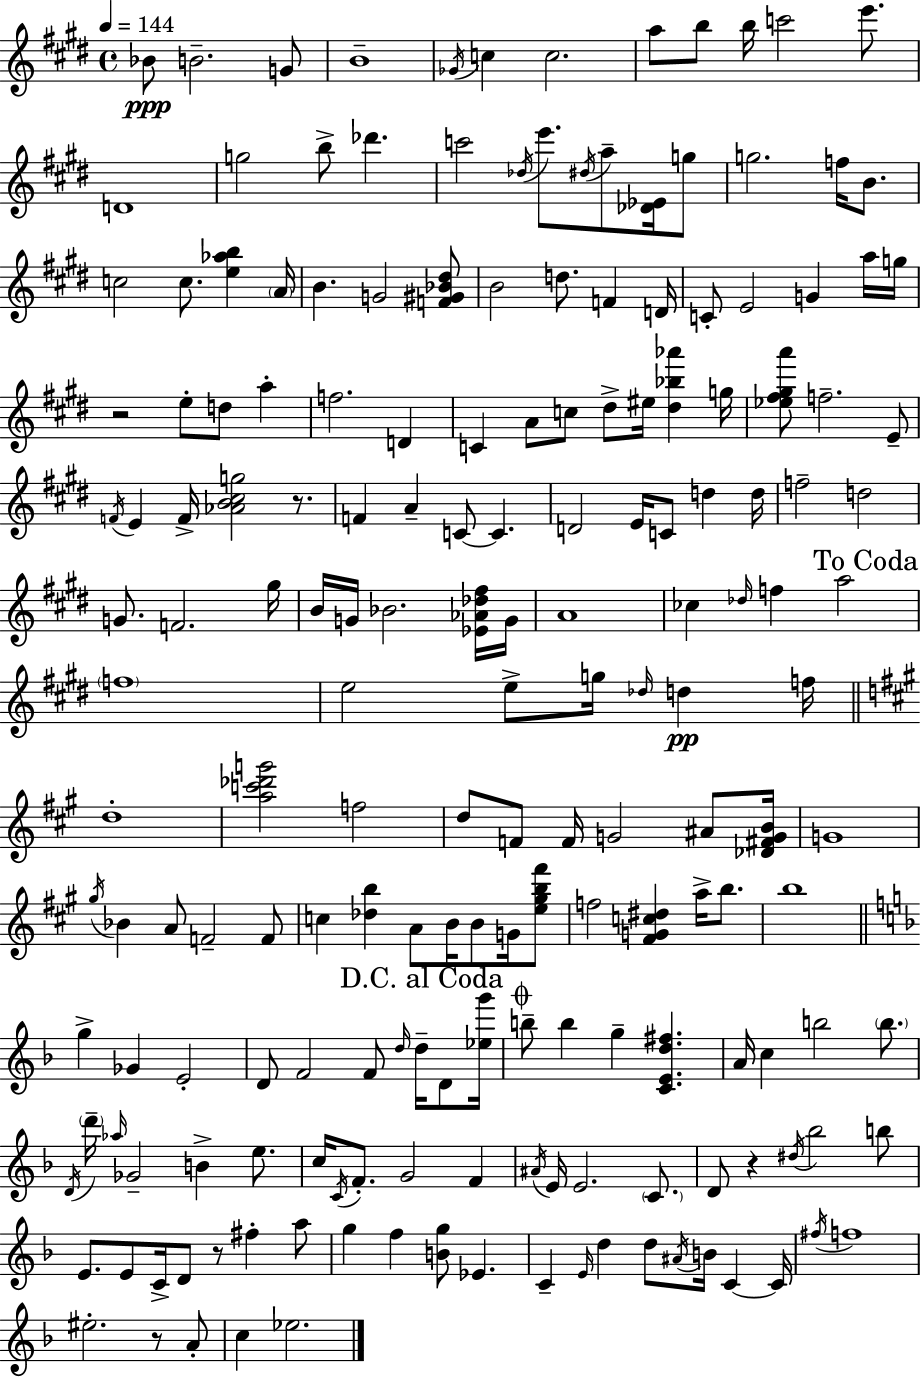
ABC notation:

X:1
T:
M:C
L:1/8
Q:1/4=144
K:E
!ppp!_B !tenuto!=B6 =G | !tenuto!B8 | {/_G/2} =c2 =c6 | a b b/2 =c'4 e'3/2 |
=D8 | =g4 !accent!b _d'3 | =c'4 {/_d/2} e'3/2 {/^d/2} !tenuto!a [_D_E]/2 =g | =g6 =f/2 B3/2 |
=c4 =c3/2 [e_ab]2 =A/2 | B3 =G4 [=F^G_Bd] | B4 =d3/2 =F2 =D/2 | .=C E4 =G2 a/2 =g/2 |
z4 .e =d .a2 | =f6 =D2 | =C2 A =c !accent!d ^e/2 [d_b_a']2 =g/2 | [_efga'] !tenuto!=f6 !tenuto!=E |
{/=F/2} E2 !accent!=F/2 [_ABc=g]4 z3/2 | =F2 !tenuto!A2 =C- =C3 | =D4 E/2 =C =d2 =d/2 | !tenuto!=f4 =d4 |
=G3/2 =F6 ^g/2 | B/2 =G/2 _B6 [_E_A_df]/2 =G/2 | A8 | _c2 {_d/2} =f2 a4 "^To Coda"|
=f8 | e4 !accent!e =g/2 {_d/2} !pp!=d2 =f/2 ||
K:A
.d8 | [a=c'_d'=g']4 =f4 | d =F =F/2 =G4 ^A [_D^F=GB]/2 | =G8 |
{/g/2} _B2 A !tenuto!=F4 =F | =c2 [_db]2 A B/2 B =G/2 [e^gbf'] | =f4 [^F=G=c^d]2 !accent!a/2 b3/2 | b8 ||
K:Dm
!accent!g2 _G2 .E4 | D F4 F {d/2} !tenuto!d/2 D [_eg']/2 "^D.C. al Coda"| !coda!!tenuto!=b =b2 !tenuto!g2 [CEd^f]3 | A/2 c2 =b4 =b3/2 |
{/D/2} !tenuto!d'/2 {_a/2} !tenuto!_G4 !accent!=B2 e3/2 | c/2 {/C/2} .F3/2 G4 F2 | {/^A/2} E/2 E6 C3/2 | D z2 {/^d/2} b4 =b |
E3/2 E !accent!C/2 D z .^f2 a | g2 f2 [=Bg] _E3 | !tenuto!C2 {E/2} d2 d {/^A/2} =B/2 C2- C/2 | {/^f/2} =f8 |
.^e6 z .A | c2 _e6 |]